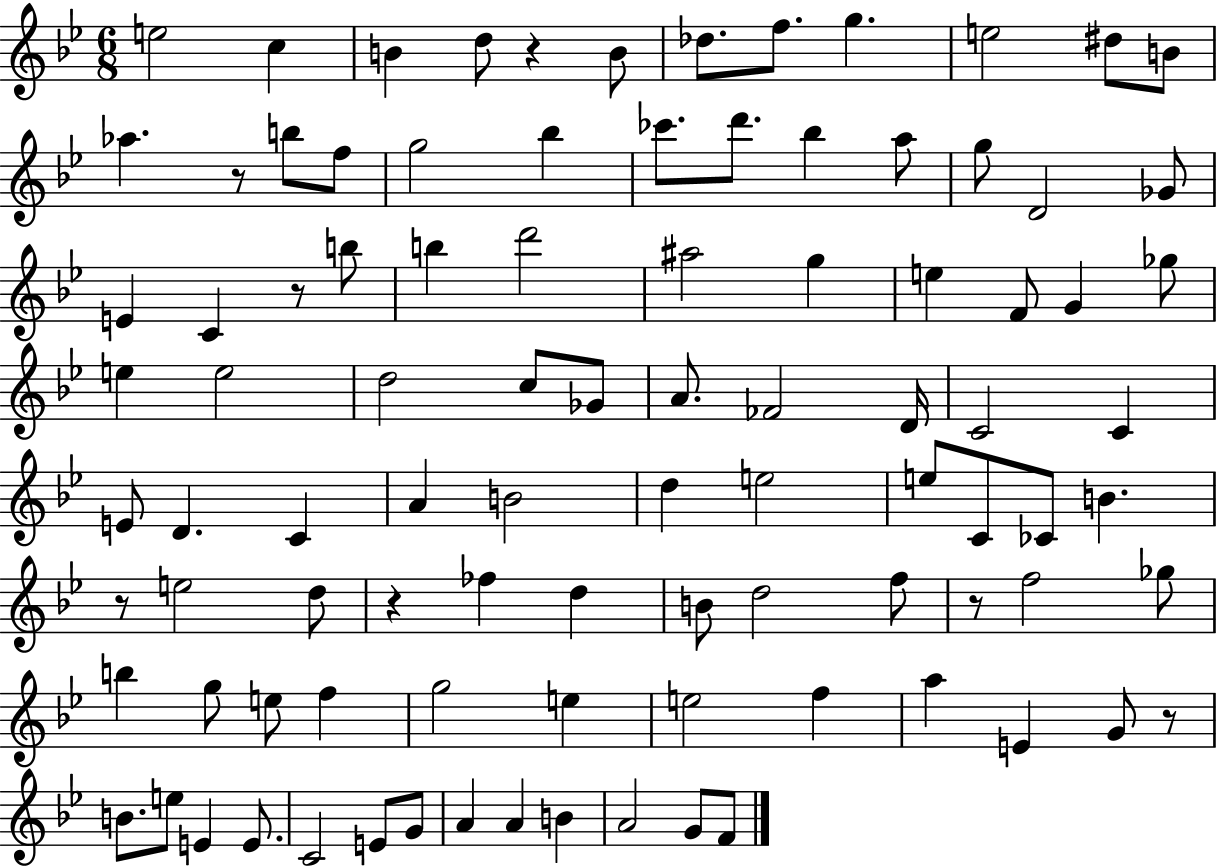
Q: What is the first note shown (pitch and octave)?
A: E5